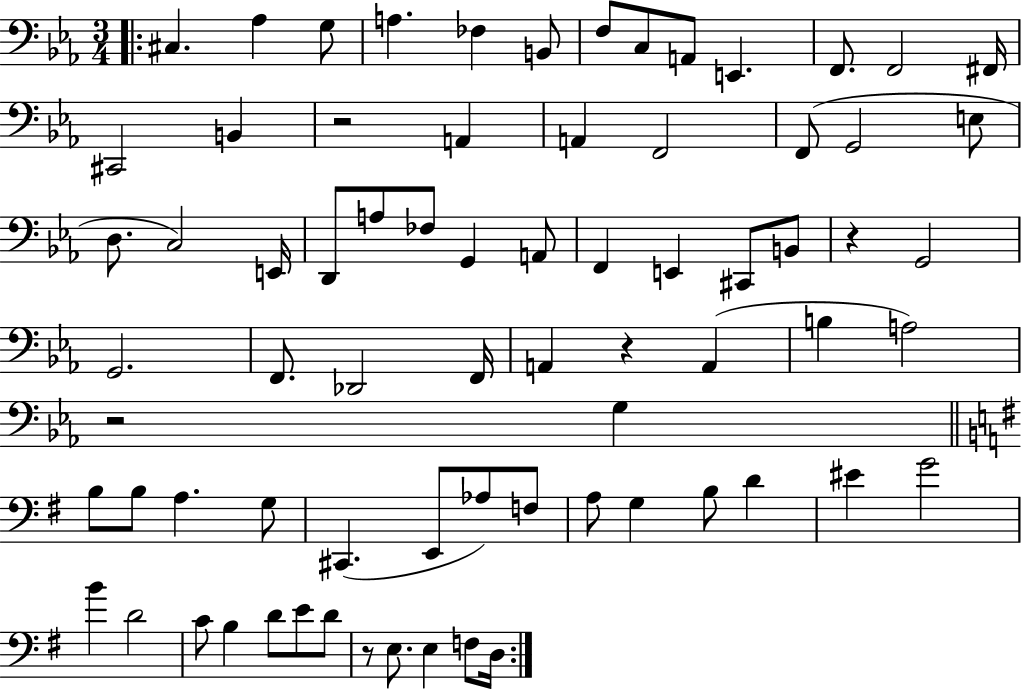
{
  \clef bass
  \numericTimeSignature
  \time 3/4
  \key ees \major
  \repeat volta 2 { \bar ".|:" cis4. aes4 g8 | a4. fes4 b,8 | f8 c8 a,8 e,4. | f,8. f,2 fis,16 | \break cis,2 b,4 | r2 a,4 | a,4 f,2 | f,8( g,2 e8 | \break d8. c2) e,16 | d,8 a8 fes8 g,4 a,8 | f,4 e,4 cis,8 b,8 | r4 g,2 | \break g,2. | f,8. des,2 f,16 | a,4 r4 a,4( | b4 a2) | \break r2 g4 | \bar "||" \break \key g \major b8 b8 a4. g8 | cis,4.( e,8 aes8) f8 | a8 g4 b8 d'4 | eis'4 g'2 | \break b'4 d'2 | c'8 b4 d'8 e'8 d'8 | r8 e8. e4 f8 d16 | }
}